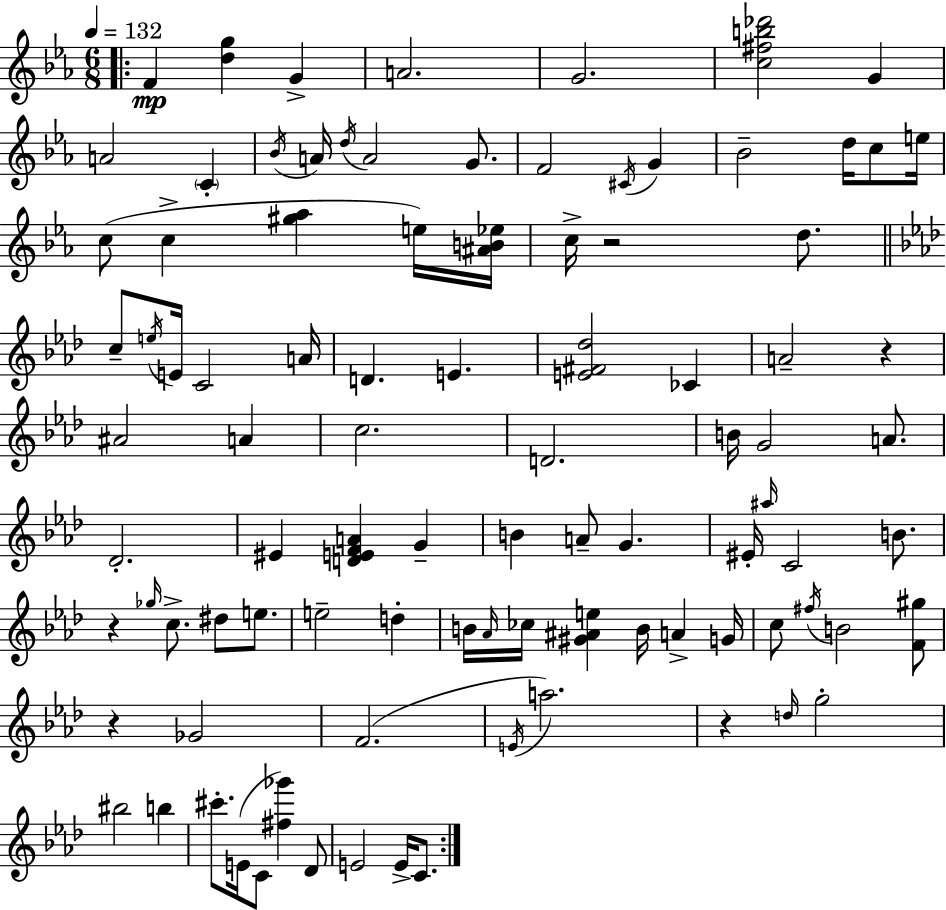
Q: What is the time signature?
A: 6/8